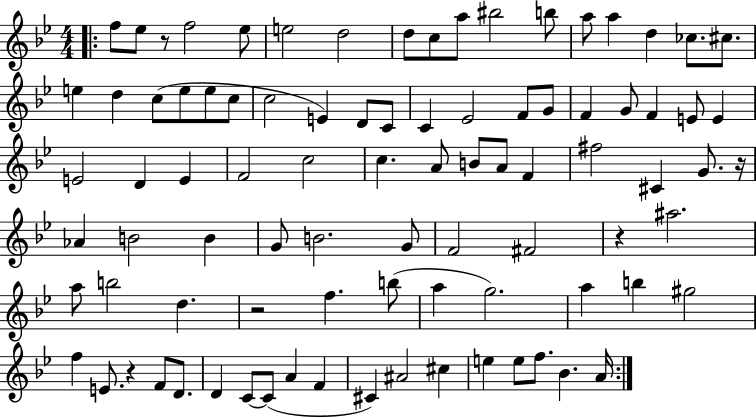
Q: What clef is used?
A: treble